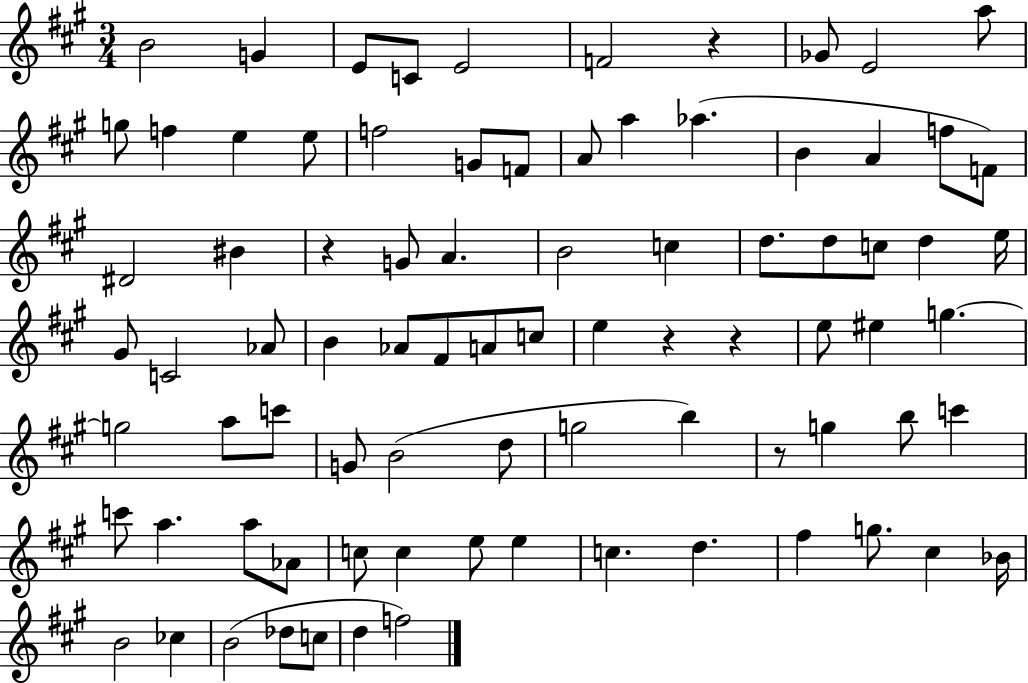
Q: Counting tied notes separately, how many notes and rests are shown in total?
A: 83